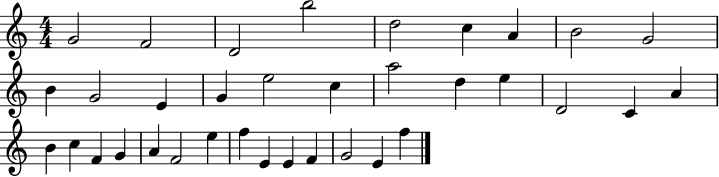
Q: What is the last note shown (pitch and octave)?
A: F5